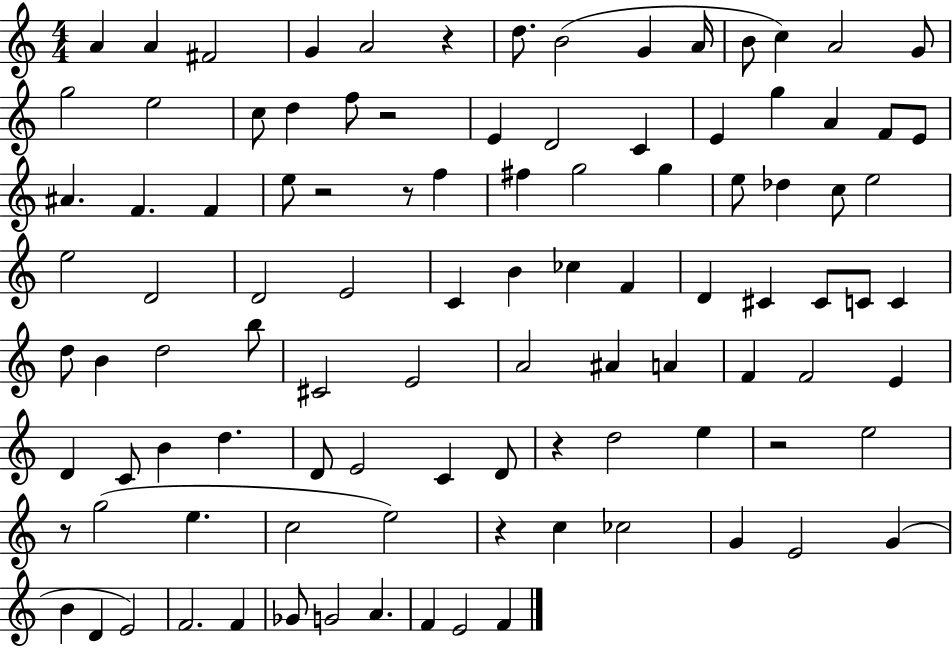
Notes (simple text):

A4/q A4/q F#4/h G4/q A4/h R/q D5/e. B4/h G4/q A4/s B4/e C5/q A4/h G4/e G5/h E5/h C5/e D5/q F5/e R/h E4/q D4/h C4/q E4/q G5/q A4/q F4/e E4/e A#4/q. F4/q. F4/q E5/e R/h R/e F5/q F#5/q G5/h G5/q E5/e Db5/q C5/e E5/h E5/h D4/h D4/h E4/h C4/q B4/q Cb5/q F4/q D4/q C#4/q C#4/e C4/e C4/q D5/e B4/q D5/h B5/e C#4/h E4/h A4/h A#4/q A4/q F4/q F4/h E4/q D4/q C4/e B4/q D5/q. D4/e E4/h C4/q D4/e R/q D5/h E5/q R/h E5/h R/e G5/h E5/q. C5/h E5/h R/q C5/q Cb5/h G4/q E4/h G4/q B4/q D4/q E4/h F4/h. F4/q Gb4/e G4/h A4/q. F4/q E4/h F4/q